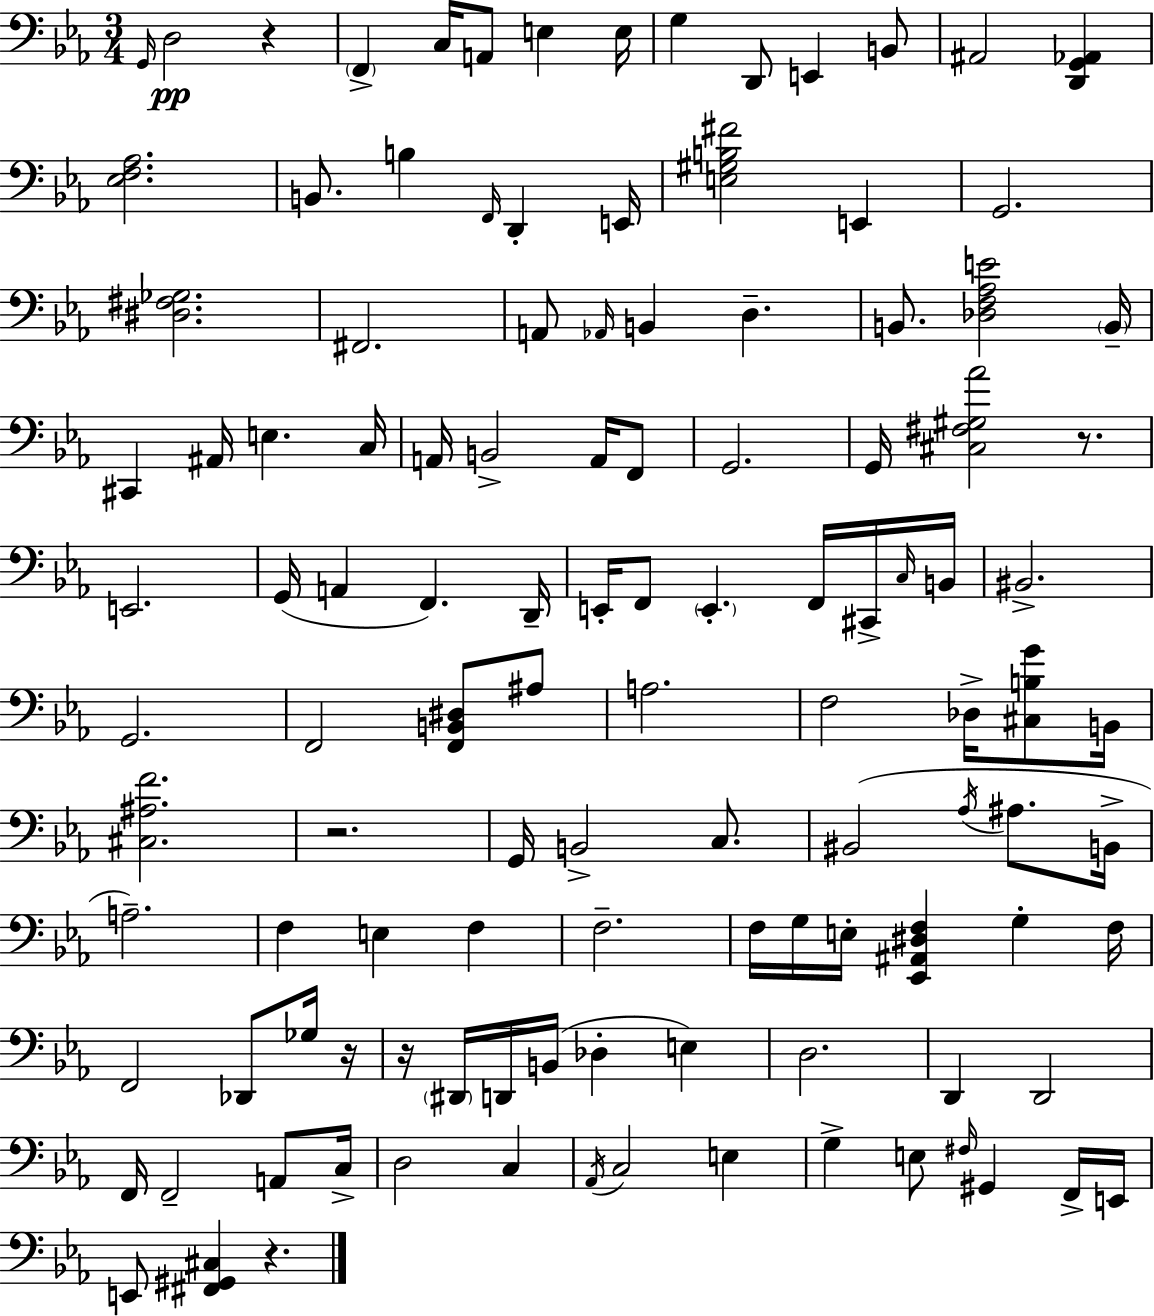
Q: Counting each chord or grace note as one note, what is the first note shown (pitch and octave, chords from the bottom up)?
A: G2